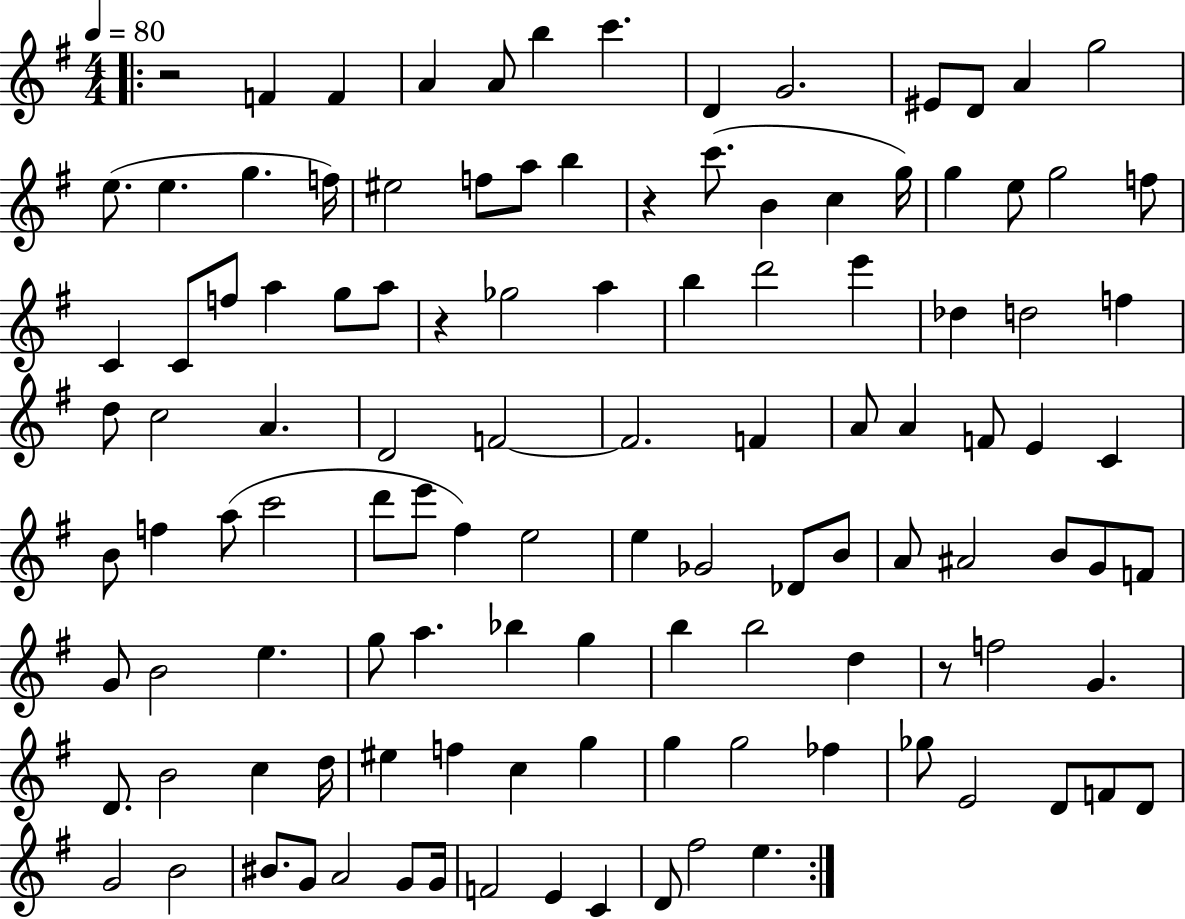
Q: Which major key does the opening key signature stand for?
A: G major